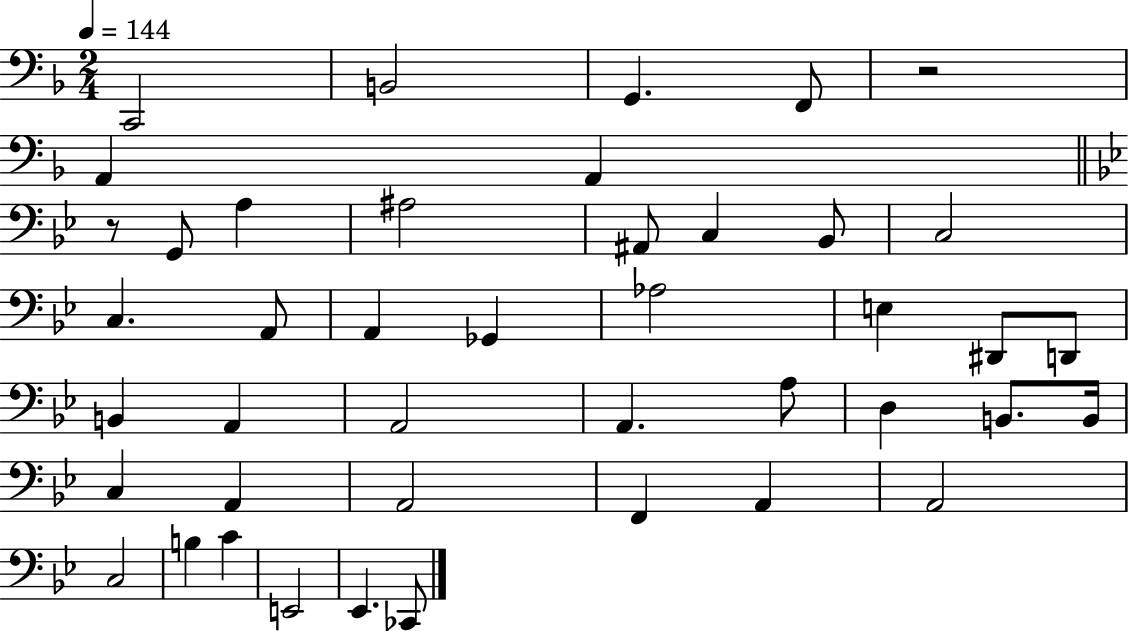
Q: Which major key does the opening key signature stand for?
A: F major